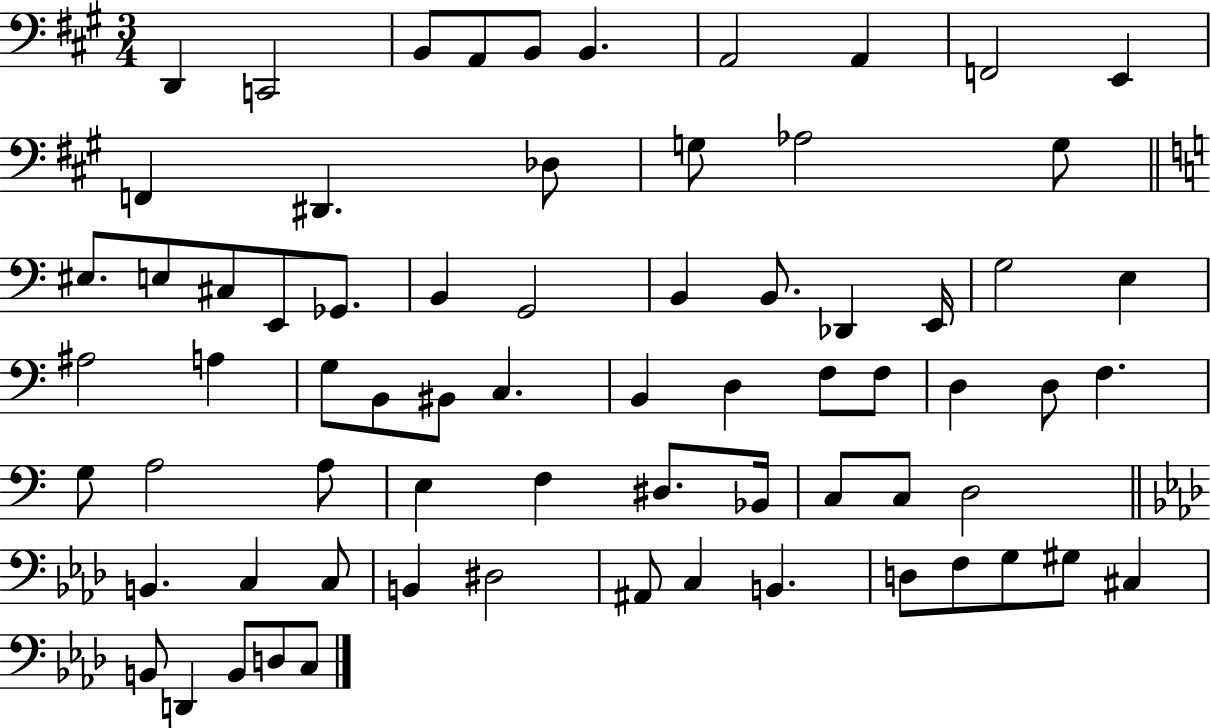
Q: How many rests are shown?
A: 0